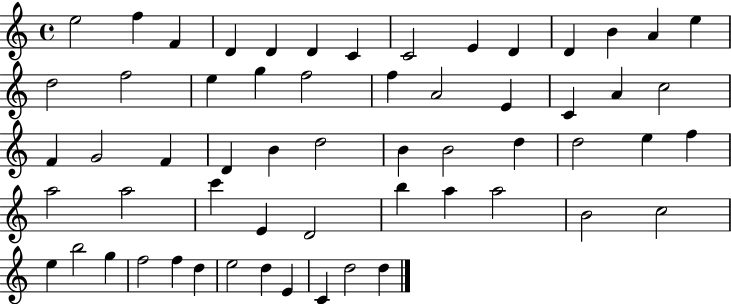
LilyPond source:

{
  \clef treble
  \time 4/4
  \defaultTimeSignature
  \key c \major
  e''2 f''4 f'4 | d'4 d'4 d'4 c'4 | c'2 e'4 d'4 | d'4 b'4 a'4 e''4 | \break d''2 f''2 | e''4 g''4 f''2 | f''4 a'2 e'4 | c'4 a'4 c''2 | \break f'4 g'2 f'4 | d'4 b'4 d''2 | b'4 b'2 d''4 | d''2 e''4 f''4 | \break a''2 a''2 | c'''4 e'4 d'2 | b''4 a''4 a''2 | b'2 c''2 | \break e''4 b''2 g''4 | f''2 f''4 d''4 | e''2 d''4 e'4 | c'4 d''2 d''4 | \break \bar "|."
}